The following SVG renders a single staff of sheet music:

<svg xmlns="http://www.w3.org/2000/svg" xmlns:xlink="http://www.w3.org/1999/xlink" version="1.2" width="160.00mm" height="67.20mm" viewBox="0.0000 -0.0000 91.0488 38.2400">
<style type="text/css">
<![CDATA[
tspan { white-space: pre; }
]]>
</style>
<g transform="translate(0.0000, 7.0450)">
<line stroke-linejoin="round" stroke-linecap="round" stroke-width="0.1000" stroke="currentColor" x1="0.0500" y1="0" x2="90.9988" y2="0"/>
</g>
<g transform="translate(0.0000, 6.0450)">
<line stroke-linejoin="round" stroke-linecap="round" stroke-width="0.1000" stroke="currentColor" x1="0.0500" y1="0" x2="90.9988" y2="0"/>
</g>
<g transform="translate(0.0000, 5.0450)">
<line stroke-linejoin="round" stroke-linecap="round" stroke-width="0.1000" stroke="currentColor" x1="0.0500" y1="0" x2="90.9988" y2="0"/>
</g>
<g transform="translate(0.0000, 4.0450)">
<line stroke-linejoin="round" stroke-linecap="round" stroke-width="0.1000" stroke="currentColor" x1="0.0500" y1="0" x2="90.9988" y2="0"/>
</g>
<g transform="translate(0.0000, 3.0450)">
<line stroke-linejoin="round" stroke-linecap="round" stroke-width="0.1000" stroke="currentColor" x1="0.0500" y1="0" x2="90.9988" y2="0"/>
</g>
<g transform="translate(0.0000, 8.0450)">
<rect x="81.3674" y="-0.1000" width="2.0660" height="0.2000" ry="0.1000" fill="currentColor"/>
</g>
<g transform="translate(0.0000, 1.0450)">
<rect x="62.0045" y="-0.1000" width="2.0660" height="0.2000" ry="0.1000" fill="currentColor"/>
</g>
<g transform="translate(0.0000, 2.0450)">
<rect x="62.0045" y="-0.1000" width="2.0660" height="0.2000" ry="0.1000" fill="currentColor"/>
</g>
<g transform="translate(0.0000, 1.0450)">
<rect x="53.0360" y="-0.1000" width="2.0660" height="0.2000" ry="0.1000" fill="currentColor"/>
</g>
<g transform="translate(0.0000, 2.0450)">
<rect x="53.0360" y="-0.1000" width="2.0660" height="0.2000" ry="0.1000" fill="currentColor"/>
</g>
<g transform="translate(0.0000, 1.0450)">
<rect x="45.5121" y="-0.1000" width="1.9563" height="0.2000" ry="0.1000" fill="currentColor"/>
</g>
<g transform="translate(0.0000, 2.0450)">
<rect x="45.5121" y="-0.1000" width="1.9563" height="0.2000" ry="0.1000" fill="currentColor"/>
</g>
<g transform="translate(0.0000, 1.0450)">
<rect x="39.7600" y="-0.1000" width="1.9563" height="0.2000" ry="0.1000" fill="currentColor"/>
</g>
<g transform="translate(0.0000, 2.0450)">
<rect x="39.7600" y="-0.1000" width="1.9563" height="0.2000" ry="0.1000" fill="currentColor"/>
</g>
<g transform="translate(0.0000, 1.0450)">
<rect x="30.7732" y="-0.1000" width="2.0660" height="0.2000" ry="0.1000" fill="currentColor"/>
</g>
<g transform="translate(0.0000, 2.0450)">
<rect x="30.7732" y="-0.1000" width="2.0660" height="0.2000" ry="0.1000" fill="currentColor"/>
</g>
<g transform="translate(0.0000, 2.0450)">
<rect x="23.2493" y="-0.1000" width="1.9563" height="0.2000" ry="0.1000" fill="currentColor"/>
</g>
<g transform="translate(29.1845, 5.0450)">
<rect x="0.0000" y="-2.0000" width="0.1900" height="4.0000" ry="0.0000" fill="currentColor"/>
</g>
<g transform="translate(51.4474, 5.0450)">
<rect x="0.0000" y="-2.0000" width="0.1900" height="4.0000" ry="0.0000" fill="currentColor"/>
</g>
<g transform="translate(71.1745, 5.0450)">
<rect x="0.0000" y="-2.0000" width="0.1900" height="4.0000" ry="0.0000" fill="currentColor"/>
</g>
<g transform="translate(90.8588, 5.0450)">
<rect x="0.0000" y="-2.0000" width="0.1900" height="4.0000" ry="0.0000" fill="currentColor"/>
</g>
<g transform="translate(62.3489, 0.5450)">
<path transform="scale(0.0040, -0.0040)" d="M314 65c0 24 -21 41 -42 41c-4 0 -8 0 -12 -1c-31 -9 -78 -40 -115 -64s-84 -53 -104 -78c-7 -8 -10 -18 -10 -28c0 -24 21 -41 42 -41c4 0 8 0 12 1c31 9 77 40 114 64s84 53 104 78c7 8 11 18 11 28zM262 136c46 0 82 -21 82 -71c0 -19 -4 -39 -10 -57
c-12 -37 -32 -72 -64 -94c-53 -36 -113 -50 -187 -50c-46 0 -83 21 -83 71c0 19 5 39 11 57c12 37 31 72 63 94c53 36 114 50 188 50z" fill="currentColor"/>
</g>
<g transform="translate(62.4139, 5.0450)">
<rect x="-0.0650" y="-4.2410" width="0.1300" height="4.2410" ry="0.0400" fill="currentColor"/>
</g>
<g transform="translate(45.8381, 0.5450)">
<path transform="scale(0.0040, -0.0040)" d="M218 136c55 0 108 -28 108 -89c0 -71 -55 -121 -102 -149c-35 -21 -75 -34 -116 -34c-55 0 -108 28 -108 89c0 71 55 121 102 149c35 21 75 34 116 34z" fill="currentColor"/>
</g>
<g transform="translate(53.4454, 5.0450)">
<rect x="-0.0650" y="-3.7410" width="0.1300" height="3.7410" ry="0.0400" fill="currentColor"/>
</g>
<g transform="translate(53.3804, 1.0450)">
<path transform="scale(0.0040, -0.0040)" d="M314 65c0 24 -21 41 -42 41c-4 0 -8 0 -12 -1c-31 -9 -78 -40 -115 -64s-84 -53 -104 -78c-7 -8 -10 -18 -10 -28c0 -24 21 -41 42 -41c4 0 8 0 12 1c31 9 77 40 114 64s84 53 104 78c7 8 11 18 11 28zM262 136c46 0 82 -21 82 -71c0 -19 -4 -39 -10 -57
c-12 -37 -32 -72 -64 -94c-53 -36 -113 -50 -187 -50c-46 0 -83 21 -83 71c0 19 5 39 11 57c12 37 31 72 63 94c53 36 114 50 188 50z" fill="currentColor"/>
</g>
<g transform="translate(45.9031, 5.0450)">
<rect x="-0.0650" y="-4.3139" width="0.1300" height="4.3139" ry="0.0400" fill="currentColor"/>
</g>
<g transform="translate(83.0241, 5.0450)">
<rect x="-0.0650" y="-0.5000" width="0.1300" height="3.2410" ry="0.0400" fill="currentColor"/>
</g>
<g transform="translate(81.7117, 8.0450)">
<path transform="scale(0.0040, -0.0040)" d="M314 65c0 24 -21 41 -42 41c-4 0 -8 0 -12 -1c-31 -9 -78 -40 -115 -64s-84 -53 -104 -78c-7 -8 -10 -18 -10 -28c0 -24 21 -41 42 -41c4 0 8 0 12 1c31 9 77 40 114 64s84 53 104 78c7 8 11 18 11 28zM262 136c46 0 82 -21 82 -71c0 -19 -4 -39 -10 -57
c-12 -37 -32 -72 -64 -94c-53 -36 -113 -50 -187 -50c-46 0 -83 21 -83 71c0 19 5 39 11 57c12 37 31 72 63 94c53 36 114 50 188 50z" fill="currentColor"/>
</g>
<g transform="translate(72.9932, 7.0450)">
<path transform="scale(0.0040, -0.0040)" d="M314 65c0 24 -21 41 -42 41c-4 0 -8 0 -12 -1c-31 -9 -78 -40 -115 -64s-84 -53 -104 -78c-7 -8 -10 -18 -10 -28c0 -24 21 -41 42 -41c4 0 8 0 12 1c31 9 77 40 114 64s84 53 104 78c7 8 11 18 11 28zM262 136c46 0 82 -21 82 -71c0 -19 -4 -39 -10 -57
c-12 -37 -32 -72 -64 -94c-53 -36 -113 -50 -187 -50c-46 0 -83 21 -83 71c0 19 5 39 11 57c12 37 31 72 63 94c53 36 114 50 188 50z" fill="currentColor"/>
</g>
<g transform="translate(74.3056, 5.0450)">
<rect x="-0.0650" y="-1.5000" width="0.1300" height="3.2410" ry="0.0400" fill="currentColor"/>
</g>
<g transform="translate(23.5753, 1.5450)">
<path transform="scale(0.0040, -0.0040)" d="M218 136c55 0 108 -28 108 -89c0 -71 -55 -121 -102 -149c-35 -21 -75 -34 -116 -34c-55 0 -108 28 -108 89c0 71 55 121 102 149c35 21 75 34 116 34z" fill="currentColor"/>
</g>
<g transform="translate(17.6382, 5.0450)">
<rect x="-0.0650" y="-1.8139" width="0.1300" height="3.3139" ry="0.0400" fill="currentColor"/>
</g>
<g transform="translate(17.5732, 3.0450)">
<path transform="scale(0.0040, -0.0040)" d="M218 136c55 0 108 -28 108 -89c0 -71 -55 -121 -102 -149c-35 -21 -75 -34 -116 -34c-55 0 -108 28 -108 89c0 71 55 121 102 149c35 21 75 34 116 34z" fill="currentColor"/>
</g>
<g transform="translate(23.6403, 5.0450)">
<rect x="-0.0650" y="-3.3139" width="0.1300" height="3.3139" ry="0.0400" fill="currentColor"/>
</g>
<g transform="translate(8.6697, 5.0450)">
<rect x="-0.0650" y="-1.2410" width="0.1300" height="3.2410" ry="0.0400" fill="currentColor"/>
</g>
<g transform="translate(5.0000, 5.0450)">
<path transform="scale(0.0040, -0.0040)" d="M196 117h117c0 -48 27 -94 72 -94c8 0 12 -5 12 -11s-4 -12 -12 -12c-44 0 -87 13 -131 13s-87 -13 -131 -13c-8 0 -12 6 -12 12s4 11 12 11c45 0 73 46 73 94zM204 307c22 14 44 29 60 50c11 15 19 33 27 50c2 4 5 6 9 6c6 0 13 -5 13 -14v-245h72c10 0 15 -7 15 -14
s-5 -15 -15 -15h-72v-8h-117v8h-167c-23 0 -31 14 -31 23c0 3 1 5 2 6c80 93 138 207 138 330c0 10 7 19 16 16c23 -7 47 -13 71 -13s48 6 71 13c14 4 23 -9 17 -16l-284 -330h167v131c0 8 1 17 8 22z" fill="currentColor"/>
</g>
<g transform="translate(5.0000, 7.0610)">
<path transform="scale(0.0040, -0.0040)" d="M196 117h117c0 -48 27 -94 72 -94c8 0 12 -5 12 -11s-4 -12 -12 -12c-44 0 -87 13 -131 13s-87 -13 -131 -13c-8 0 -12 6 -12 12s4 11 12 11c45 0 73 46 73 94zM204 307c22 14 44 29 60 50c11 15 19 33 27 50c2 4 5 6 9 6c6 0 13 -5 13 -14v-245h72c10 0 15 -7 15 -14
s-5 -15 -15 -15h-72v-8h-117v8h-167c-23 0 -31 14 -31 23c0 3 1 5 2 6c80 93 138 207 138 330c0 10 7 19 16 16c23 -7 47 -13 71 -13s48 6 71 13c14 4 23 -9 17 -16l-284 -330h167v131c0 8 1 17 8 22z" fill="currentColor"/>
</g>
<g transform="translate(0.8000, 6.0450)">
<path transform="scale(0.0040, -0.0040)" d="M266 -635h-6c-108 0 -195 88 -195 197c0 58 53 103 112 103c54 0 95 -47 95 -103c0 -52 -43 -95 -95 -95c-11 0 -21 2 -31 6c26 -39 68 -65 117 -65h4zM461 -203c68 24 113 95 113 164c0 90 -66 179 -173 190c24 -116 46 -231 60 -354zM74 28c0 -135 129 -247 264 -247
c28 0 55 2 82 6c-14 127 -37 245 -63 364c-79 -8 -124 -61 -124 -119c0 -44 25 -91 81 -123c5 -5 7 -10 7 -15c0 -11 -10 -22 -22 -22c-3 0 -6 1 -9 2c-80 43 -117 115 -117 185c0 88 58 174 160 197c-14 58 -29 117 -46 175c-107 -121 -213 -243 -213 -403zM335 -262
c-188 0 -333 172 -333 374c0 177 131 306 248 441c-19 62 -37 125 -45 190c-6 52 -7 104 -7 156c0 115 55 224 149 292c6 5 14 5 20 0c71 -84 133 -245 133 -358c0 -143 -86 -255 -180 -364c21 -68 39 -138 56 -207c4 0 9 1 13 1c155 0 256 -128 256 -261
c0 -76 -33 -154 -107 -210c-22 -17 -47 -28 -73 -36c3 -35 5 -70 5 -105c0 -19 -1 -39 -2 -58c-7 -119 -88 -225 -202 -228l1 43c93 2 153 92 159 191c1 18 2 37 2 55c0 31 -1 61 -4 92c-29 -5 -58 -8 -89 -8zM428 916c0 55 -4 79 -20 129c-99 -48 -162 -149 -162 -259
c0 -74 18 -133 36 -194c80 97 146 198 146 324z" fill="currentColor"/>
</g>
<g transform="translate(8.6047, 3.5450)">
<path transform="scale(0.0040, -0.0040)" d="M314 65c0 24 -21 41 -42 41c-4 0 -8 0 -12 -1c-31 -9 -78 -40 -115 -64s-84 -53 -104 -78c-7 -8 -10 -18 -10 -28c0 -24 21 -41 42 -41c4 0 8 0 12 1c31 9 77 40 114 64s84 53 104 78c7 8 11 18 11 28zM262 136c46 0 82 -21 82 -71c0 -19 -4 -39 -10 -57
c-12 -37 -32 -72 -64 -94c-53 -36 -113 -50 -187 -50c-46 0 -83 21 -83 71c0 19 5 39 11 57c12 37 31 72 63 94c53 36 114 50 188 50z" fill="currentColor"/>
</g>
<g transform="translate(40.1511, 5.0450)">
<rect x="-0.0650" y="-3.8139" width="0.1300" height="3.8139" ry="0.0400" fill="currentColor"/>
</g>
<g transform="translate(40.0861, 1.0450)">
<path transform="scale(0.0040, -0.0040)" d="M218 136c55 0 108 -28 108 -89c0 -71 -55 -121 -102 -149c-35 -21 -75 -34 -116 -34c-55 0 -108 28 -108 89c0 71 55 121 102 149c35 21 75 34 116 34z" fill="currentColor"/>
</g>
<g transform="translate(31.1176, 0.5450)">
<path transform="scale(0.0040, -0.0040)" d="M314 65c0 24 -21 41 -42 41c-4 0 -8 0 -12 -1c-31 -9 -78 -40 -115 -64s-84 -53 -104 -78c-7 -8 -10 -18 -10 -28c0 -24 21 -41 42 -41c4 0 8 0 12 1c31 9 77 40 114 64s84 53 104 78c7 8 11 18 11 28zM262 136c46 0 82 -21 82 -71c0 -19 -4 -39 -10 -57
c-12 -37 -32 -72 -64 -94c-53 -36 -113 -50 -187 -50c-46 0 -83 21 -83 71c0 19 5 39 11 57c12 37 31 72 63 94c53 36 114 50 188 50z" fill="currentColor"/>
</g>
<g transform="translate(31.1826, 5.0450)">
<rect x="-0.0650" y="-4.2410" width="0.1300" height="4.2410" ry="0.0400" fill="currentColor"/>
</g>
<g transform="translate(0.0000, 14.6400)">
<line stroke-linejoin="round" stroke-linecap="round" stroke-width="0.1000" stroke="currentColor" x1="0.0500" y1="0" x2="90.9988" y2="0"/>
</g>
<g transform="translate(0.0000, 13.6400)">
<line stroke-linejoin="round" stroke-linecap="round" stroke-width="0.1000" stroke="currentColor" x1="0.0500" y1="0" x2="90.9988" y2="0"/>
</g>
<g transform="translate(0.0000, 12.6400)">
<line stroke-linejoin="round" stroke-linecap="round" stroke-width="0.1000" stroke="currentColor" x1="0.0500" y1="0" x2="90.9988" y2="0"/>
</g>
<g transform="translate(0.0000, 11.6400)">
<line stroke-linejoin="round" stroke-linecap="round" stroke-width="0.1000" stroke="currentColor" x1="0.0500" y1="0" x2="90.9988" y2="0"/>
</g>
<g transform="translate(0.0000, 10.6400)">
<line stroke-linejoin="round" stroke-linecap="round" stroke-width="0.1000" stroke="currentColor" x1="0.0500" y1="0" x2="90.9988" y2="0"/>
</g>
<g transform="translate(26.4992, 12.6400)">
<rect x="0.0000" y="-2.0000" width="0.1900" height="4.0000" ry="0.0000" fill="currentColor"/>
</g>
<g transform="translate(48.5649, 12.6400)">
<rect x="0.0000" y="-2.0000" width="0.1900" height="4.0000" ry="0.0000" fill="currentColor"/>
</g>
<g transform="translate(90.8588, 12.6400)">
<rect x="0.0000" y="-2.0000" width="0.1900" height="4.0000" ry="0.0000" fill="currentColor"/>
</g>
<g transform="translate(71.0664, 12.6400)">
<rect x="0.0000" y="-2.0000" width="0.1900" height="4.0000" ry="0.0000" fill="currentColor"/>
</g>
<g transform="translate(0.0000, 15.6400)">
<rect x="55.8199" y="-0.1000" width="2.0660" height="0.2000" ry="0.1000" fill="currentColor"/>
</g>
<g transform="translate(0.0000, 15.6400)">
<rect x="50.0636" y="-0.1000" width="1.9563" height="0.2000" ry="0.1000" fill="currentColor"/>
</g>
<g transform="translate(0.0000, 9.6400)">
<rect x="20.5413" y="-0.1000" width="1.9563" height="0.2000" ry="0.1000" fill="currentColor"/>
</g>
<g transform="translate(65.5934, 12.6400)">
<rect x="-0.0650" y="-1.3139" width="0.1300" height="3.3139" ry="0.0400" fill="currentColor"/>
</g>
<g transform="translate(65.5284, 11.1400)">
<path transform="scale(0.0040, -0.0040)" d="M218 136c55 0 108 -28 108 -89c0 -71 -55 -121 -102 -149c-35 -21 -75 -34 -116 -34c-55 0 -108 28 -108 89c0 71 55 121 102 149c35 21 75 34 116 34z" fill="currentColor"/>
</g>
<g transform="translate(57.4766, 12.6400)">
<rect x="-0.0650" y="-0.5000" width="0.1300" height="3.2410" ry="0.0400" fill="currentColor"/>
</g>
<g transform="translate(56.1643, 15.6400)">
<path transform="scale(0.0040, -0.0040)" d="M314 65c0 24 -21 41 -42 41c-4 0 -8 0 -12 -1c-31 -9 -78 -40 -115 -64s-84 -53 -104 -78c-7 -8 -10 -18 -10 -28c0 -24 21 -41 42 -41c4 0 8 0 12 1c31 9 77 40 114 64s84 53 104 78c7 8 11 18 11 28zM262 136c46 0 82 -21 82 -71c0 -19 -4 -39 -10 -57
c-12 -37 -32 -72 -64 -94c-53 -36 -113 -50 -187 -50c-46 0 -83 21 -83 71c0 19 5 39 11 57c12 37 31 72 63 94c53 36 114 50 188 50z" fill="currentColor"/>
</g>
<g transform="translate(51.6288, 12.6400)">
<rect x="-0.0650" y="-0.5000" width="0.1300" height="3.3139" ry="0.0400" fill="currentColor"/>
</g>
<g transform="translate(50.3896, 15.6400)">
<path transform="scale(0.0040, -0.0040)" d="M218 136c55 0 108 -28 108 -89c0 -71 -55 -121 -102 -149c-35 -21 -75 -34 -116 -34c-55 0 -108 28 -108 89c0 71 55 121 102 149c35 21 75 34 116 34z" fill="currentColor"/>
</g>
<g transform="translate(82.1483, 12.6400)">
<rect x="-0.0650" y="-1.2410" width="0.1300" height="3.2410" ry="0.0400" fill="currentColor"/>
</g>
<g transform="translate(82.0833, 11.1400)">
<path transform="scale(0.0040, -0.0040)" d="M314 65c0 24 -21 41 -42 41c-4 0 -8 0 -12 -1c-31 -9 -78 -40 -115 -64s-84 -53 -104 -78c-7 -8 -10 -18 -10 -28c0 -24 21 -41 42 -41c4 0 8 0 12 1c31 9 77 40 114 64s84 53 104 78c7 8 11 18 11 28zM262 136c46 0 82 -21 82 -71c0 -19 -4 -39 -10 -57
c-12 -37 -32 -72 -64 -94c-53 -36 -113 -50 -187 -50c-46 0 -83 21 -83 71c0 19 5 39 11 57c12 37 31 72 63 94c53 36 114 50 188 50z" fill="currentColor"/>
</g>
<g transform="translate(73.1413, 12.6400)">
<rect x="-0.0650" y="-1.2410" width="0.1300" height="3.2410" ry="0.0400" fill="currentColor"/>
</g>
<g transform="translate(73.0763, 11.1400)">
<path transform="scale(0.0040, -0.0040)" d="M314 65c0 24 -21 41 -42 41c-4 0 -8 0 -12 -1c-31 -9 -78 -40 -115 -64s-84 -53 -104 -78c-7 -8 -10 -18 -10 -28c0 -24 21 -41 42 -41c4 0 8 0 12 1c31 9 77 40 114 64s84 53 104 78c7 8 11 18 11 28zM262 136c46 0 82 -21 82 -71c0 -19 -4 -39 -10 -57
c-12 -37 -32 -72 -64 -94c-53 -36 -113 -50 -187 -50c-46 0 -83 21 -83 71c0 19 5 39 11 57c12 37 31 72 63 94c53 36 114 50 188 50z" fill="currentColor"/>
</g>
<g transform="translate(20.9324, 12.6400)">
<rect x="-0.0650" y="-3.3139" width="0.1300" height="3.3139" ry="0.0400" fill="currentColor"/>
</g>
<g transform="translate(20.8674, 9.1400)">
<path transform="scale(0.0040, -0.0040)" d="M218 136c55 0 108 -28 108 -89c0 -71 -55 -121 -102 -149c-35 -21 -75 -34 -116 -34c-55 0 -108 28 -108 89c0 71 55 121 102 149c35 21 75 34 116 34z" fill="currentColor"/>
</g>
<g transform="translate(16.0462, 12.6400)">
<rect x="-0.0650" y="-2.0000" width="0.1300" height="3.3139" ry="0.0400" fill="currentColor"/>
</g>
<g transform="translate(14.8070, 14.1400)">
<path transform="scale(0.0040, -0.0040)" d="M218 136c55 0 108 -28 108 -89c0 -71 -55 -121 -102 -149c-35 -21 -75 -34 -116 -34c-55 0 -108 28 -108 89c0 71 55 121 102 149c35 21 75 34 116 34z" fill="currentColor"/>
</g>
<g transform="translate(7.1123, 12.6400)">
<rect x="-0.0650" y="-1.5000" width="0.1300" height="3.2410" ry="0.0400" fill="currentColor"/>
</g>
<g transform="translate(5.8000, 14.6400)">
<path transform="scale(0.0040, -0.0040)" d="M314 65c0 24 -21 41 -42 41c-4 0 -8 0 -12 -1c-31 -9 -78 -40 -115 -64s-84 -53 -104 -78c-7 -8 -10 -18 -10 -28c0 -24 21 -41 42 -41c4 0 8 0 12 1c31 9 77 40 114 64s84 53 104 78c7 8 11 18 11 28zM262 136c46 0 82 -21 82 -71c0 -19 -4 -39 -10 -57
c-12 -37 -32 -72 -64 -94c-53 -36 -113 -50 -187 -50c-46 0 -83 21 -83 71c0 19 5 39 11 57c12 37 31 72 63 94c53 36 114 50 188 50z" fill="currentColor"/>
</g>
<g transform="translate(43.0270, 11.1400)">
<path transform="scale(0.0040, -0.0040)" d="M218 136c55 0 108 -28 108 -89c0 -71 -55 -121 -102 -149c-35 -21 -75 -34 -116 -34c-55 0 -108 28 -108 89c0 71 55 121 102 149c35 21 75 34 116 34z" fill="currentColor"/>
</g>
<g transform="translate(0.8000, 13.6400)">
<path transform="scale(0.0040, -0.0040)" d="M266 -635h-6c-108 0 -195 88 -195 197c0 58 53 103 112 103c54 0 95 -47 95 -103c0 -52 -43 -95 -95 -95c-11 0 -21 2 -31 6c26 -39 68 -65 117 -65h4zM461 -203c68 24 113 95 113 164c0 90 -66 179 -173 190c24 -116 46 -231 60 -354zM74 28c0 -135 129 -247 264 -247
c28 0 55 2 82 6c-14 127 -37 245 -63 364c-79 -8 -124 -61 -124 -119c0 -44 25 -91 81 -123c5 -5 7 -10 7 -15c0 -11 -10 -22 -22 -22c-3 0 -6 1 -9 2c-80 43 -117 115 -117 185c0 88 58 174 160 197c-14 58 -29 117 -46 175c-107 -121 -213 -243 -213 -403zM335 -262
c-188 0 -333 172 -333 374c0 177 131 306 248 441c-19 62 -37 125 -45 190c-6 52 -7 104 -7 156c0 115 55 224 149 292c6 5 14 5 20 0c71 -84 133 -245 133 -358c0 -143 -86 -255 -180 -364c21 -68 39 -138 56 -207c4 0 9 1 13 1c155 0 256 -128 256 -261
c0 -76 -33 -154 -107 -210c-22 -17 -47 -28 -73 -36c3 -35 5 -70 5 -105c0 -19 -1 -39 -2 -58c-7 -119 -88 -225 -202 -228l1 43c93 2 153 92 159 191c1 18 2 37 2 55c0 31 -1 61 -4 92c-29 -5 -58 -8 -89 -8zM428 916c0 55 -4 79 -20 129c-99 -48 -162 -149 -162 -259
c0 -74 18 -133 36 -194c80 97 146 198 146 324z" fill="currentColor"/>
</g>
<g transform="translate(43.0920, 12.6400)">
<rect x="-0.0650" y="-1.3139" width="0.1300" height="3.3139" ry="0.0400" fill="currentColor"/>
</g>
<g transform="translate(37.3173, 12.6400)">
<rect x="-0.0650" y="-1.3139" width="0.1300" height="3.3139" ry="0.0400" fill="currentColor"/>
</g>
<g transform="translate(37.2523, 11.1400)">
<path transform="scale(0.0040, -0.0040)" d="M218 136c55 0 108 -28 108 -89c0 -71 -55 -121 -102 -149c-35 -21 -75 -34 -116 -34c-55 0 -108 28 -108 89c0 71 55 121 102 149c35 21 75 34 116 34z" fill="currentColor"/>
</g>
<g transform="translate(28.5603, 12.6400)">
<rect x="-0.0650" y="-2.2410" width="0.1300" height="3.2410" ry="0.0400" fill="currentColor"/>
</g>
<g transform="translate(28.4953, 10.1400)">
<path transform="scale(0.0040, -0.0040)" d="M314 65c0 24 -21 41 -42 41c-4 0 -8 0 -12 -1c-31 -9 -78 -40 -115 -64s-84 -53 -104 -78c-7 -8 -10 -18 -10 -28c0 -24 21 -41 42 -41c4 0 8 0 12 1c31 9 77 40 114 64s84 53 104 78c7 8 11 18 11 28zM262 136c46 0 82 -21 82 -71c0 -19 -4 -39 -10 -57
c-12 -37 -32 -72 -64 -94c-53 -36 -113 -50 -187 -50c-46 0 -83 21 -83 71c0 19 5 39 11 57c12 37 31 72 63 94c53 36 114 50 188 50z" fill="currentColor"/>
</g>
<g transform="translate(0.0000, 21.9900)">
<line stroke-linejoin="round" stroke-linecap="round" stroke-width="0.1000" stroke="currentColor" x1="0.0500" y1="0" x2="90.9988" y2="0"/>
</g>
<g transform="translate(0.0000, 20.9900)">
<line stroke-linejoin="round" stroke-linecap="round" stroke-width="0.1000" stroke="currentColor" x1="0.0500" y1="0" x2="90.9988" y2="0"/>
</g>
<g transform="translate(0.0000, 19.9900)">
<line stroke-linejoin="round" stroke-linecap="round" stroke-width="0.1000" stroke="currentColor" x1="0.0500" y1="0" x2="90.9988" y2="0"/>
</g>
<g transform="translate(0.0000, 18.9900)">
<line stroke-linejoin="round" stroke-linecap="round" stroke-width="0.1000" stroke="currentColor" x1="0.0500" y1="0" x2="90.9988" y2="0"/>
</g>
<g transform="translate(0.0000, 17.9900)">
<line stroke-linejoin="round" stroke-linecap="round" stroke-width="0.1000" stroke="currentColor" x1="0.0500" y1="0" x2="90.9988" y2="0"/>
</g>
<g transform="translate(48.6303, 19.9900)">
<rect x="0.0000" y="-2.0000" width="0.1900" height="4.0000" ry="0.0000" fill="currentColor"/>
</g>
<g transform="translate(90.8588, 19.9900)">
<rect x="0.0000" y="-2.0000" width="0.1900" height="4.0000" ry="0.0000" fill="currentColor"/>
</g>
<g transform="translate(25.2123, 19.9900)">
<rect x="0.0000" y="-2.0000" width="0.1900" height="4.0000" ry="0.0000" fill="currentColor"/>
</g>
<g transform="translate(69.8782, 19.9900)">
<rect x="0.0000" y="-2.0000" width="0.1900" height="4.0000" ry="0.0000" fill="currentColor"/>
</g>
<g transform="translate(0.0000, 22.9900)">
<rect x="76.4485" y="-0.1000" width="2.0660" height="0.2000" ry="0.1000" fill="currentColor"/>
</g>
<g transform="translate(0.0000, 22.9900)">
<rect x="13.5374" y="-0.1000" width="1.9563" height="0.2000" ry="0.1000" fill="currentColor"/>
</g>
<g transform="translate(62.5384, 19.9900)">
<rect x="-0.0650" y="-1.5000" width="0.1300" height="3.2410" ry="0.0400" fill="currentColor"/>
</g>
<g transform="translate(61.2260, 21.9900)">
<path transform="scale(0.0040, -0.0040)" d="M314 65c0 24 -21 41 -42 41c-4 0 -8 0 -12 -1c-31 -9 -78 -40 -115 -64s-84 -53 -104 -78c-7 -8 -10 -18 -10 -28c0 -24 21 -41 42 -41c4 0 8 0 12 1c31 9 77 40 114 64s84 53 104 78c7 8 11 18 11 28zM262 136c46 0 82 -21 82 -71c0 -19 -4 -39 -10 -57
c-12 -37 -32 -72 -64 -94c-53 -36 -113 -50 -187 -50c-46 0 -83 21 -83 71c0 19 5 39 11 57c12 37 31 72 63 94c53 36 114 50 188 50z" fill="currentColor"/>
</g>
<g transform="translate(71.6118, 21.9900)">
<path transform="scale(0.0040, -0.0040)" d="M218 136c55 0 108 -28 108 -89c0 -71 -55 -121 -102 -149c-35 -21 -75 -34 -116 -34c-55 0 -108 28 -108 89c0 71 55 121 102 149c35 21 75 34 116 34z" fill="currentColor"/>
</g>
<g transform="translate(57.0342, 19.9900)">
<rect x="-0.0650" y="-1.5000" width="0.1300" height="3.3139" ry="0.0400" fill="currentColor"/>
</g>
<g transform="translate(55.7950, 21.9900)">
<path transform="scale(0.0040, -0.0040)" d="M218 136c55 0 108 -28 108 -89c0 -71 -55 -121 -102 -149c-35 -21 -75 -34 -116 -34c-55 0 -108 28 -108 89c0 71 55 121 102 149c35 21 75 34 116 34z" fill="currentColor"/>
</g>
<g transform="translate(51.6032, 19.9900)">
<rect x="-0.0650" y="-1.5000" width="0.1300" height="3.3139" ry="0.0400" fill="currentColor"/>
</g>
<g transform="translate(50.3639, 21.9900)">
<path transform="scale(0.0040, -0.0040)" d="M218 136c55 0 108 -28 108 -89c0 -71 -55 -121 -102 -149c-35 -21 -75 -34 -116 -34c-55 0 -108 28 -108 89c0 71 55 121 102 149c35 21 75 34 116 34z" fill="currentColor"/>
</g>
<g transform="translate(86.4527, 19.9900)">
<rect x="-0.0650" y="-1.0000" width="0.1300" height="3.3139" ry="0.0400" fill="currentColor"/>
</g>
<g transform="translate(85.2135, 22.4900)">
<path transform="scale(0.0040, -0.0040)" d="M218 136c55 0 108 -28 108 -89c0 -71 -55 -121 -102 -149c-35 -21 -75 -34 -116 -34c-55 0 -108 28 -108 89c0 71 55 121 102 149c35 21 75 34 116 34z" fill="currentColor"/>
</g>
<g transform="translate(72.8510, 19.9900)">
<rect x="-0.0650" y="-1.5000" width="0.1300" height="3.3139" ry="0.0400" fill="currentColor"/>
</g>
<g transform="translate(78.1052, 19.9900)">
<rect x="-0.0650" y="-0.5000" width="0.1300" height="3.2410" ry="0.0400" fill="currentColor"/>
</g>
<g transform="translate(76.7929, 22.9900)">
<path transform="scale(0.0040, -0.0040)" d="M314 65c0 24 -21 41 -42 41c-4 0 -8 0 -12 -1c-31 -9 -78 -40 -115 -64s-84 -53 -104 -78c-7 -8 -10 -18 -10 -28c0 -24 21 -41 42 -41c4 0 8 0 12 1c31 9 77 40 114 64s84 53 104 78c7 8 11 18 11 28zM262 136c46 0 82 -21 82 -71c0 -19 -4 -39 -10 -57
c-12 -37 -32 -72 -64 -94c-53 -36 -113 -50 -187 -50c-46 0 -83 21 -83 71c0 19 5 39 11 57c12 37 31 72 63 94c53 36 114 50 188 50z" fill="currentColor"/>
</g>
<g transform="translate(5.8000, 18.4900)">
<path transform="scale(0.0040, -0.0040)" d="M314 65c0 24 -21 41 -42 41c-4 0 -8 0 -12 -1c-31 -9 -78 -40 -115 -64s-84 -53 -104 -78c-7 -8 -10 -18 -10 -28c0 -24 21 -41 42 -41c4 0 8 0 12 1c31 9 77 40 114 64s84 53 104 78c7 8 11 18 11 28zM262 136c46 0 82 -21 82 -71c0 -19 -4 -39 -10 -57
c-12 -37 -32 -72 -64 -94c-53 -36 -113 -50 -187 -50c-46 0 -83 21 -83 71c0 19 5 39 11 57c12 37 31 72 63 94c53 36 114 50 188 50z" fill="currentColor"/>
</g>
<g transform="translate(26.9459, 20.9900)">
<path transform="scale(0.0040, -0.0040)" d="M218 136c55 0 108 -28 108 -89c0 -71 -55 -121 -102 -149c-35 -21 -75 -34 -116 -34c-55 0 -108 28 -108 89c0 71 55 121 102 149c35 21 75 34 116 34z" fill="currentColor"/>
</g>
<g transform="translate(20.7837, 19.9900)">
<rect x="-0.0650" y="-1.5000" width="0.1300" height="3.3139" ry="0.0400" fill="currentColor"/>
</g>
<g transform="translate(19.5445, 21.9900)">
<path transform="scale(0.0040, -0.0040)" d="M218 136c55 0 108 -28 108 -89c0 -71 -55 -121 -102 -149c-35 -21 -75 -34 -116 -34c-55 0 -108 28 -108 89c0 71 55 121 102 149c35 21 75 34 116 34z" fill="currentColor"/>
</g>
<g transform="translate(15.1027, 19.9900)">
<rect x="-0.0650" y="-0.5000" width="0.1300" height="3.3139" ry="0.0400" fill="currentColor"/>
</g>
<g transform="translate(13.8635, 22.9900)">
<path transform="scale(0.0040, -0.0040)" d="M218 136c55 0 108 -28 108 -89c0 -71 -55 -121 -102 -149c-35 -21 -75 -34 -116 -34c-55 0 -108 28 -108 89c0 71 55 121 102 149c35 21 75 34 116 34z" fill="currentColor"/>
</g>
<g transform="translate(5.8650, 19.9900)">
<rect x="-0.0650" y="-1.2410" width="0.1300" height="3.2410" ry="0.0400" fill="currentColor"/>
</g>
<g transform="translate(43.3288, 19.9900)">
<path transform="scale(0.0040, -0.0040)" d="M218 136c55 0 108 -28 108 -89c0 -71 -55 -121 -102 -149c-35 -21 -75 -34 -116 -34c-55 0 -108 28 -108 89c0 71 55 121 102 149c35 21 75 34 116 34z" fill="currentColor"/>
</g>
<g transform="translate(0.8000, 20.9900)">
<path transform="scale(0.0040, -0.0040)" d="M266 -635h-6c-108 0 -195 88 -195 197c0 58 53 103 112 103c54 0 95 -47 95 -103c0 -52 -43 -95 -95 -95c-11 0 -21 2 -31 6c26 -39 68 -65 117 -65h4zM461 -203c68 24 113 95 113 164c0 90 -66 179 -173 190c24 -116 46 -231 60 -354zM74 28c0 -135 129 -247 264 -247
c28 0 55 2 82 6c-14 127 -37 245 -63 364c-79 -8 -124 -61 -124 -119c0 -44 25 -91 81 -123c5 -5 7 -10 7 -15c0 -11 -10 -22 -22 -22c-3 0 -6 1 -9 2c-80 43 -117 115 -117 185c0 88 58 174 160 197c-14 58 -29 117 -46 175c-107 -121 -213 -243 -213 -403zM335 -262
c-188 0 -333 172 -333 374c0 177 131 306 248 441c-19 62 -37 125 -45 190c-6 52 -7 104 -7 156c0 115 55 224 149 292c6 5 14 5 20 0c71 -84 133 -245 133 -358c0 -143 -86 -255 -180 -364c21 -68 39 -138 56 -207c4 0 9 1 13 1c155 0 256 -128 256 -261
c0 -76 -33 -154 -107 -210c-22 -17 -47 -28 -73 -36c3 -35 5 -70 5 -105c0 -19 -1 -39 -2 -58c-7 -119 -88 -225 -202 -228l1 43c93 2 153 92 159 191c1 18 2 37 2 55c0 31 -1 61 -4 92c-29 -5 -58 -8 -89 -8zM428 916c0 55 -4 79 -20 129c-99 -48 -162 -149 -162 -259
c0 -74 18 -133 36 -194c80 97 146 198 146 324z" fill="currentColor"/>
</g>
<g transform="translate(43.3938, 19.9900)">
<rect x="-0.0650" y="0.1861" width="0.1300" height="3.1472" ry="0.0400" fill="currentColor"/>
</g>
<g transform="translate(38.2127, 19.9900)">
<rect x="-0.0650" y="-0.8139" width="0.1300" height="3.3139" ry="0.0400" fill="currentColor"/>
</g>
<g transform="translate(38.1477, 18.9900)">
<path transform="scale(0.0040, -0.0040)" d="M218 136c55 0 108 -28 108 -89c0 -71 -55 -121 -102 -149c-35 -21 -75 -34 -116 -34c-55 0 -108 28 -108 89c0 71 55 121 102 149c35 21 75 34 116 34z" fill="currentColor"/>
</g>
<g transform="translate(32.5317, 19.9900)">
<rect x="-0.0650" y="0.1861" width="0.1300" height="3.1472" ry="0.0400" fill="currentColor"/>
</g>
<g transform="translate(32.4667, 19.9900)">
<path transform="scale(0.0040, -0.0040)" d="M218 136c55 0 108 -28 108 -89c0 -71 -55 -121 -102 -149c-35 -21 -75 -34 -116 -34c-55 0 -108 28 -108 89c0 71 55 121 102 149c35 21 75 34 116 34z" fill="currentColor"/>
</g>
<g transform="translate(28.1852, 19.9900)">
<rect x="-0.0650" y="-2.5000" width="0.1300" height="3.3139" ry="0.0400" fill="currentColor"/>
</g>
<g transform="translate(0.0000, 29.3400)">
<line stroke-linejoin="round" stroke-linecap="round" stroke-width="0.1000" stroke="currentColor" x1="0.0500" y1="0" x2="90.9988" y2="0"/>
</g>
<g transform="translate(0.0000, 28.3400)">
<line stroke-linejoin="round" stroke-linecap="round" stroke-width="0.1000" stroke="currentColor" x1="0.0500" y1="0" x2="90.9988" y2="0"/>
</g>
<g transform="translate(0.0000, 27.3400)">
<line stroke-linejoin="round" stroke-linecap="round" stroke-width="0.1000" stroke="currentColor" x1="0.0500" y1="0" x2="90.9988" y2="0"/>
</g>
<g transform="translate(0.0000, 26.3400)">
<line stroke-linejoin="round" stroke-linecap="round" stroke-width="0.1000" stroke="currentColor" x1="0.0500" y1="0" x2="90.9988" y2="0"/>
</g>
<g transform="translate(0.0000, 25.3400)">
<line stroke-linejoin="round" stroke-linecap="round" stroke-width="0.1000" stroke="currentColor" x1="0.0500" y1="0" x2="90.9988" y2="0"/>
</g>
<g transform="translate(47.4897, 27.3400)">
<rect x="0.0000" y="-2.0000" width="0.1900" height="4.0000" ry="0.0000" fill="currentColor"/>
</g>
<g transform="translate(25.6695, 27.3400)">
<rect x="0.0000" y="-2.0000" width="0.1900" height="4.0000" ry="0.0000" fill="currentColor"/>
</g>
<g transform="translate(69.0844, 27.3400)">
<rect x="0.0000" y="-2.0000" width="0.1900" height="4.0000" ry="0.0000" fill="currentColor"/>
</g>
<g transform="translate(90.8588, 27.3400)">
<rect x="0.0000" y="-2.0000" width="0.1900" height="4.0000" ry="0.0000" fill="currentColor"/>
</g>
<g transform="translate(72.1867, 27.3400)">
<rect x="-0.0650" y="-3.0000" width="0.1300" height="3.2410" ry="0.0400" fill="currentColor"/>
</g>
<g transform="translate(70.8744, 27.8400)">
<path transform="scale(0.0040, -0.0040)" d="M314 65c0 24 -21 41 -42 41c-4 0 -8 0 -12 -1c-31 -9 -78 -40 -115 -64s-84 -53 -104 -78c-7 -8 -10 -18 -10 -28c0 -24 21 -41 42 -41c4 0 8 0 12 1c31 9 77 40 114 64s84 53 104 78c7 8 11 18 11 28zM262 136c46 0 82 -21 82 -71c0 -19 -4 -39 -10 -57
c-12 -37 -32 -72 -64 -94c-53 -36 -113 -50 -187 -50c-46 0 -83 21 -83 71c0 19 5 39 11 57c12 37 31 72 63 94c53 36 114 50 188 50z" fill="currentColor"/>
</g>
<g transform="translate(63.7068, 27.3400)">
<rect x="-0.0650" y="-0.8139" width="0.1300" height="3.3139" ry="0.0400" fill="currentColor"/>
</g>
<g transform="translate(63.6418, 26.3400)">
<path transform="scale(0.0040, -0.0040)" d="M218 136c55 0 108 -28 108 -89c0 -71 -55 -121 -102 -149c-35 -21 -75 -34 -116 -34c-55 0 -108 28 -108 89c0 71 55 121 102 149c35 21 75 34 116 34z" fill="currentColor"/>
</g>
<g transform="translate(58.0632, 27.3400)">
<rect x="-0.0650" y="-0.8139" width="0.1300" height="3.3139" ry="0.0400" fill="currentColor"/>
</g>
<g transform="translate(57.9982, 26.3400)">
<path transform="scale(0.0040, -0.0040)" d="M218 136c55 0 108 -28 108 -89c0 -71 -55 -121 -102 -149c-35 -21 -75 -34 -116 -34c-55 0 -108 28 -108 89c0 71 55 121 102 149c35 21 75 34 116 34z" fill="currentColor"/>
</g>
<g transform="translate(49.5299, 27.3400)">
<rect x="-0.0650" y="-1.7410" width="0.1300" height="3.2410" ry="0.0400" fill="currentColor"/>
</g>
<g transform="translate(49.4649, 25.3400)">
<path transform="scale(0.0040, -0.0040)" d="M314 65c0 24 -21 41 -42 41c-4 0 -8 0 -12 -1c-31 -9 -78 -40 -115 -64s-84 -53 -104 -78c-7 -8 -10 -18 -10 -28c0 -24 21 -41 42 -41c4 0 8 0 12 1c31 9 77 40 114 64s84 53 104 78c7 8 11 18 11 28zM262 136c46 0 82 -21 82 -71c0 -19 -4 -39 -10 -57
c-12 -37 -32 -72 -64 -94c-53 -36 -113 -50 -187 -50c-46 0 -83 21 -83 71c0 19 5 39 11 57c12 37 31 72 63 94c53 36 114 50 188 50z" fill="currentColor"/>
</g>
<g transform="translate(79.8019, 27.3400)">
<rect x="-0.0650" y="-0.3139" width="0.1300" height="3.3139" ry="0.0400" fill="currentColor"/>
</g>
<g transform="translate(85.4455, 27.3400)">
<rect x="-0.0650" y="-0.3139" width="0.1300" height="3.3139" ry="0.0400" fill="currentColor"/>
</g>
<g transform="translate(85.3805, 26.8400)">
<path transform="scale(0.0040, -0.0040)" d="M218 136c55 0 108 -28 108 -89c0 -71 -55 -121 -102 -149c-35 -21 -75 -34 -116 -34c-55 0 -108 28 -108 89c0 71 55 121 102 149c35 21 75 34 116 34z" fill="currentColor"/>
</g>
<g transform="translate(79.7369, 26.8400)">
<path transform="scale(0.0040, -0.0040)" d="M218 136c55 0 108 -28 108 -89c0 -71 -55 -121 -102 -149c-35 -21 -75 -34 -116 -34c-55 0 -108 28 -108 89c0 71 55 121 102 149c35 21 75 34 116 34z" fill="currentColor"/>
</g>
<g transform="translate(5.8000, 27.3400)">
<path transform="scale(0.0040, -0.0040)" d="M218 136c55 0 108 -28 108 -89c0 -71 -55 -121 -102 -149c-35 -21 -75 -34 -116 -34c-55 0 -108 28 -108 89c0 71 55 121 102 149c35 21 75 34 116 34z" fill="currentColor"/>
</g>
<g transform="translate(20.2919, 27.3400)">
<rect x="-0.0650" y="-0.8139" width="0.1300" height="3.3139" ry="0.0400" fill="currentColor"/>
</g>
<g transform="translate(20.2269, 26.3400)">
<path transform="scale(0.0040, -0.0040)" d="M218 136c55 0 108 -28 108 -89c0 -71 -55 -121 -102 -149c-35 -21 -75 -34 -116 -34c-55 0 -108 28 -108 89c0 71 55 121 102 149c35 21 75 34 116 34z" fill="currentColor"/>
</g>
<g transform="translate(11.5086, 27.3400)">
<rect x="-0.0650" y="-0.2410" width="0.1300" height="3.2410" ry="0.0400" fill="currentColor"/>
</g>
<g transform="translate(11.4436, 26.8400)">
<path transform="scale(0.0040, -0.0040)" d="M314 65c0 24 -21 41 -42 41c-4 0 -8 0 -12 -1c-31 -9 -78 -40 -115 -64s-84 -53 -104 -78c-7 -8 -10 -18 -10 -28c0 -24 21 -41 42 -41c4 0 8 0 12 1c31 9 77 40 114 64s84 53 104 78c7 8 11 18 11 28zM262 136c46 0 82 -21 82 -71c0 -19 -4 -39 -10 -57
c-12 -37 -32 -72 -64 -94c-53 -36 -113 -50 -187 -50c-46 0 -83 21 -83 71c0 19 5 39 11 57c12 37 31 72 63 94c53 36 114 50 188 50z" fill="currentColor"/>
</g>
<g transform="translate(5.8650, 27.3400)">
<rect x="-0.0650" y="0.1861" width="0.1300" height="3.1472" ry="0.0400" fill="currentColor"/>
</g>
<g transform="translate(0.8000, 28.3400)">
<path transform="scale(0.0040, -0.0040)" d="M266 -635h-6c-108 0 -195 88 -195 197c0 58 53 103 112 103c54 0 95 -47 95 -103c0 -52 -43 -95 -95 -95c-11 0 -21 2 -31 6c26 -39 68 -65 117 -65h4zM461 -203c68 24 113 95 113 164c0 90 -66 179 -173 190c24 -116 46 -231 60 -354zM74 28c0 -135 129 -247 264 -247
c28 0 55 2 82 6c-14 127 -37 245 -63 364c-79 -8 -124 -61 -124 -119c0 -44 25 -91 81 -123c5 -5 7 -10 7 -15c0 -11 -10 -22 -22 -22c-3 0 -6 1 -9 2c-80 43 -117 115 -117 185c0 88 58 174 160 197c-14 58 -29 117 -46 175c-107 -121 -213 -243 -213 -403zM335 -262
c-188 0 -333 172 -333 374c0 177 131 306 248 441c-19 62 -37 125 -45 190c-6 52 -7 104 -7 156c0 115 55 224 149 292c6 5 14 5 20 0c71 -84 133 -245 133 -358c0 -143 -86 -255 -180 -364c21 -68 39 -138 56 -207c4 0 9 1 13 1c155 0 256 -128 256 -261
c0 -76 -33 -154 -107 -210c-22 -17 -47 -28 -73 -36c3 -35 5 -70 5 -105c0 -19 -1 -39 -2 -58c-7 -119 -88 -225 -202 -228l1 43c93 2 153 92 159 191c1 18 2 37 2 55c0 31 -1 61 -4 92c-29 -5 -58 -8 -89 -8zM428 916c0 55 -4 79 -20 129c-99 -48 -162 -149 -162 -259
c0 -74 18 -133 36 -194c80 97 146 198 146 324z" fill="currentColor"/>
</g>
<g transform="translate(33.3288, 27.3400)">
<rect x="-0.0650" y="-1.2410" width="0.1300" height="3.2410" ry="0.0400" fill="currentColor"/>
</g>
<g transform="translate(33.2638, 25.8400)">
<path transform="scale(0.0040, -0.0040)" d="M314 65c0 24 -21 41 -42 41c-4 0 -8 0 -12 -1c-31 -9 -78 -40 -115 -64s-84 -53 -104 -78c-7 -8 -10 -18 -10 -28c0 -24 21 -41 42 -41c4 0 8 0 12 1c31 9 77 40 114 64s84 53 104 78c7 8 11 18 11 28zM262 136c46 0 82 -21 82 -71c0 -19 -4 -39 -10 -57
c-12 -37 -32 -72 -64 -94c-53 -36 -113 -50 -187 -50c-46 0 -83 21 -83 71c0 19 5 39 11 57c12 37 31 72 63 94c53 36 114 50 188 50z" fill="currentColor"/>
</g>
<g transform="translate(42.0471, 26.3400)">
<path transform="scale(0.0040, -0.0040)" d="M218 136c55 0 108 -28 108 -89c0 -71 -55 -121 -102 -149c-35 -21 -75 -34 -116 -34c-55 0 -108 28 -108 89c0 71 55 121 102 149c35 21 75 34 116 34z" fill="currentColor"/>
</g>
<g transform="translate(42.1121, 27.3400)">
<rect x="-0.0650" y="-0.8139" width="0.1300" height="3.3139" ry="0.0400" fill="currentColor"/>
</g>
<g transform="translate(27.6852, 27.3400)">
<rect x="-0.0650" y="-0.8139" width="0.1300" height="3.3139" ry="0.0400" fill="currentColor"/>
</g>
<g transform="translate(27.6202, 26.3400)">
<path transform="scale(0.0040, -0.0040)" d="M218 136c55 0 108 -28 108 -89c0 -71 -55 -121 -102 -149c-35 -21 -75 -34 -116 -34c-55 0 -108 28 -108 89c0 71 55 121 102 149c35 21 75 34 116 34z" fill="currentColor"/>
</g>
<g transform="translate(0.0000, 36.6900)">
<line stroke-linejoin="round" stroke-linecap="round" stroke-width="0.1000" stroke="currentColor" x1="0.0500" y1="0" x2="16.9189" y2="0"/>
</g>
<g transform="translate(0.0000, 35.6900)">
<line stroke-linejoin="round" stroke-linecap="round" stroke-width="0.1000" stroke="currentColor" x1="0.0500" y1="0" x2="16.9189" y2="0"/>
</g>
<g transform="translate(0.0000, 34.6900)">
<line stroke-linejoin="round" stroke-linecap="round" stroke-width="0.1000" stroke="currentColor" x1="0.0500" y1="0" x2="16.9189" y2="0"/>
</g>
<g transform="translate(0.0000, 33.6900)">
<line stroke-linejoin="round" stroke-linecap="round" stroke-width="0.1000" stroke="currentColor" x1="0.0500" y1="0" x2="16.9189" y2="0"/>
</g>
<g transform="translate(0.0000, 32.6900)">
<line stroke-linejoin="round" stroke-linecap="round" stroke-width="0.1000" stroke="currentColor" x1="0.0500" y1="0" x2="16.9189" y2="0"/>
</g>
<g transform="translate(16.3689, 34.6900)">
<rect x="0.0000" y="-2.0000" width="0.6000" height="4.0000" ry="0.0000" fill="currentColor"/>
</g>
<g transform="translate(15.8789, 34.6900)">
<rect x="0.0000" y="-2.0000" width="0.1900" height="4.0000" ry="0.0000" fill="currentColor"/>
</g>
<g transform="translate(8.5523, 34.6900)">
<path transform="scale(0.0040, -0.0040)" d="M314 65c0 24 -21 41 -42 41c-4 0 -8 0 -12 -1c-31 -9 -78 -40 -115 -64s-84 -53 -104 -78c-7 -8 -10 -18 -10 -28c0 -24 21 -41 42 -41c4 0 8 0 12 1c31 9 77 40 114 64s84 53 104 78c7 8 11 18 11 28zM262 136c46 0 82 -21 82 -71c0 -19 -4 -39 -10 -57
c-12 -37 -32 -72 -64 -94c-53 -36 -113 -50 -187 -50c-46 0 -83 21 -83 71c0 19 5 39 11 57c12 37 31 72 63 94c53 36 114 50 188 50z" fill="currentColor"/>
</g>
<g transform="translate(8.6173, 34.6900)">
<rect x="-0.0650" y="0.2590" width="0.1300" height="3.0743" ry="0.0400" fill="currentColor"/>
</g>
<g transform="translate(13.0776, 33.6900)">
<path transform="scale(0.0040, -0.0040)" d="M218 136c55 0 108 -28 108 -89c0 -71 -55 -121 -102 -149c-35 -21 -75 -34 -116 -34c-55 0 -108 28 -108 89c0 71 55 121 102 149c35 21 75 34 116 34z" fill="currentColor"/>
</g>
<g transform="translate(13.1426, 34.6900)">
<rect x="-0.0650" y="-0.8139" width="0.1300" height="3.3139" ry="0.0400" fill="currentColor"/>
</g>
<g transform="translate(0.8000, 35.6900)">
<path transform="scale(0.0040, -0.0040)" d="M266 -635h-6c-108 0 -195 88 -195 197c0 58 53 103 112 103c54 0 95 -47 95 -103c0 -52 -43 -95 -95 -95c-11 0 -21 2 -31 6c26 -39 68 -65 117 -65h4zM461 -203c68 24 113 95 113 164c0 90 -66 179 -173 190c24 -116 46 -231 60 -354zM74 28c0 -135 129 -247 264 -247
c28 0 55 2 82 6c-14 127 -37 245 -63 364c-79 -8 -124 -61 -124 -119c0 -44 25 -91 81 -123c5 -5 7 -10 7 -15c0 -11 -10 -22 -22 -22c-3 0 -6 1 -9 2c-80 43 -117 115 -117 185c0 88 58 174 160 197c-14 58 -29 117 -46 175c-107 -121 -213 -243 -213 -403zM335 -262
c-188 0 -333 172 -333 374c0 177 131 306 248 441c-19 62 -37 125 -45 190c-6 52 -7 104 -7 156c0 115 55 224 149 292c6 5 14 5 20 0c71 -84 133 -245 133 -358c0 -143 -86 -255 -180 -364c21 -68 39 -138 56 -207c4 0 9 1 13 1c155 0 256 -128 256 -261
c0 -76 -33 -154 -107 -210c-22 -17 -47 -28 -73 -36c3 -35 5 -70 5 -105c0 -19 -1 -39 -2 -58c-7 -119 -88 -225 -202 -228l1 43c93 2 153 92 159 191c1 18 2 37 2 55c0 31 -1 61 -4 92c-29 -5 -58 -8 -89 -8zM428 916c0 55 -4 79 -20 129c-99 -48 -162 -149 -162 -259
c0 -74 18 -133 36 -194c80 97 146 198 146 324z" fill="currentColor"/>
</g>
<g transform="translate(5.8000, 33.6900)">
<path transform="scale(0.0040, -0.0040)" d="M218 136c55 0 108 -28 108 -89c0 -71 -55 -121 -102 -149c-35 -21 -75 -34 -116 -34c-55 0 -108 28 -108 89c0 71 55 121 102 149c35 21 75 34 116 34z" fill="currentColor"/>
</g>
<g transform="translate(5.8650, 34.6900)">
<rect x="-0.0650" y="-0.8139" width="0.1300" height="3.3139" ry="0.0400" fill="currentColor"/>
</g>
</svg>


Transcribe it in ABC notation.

X:1
T:
M:4/4
L:1/8
K:C
e4 f2 b2 | d'4 c'2 d'2 | c'4 d'4 | E4 C4 |
E4 F2 b2 | g4 e2 e2 | C2 C4 e2 | e4 e4 |
e4 C2 E2 | G2 B2 d2 B2 | E2 E2 E4 | E2 C4 D2 |
B2 c4 d2 | d2 e4 d2 | f4 d2 d2 | A4 c2 c2 |
d2 B4 d2 |]